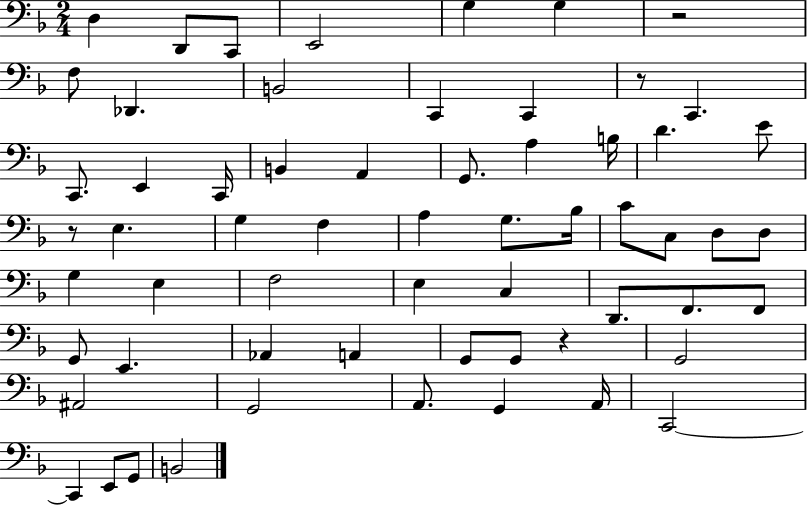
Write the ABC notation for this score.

X:1
T:
M:2/4
L:1/8
K:F clef=bass
D,2 D,, C,, | E,,4 | G,2 G,2 | z4 |
F, _D,,3 | =B,,4 | C,,2 C,,2 | z C,,3 |
C,,3/2 E,,2 C,,/2 | =B,,2 A,,2 | G,,3/2 A,2 =B,/2 | D3 E |
z E,3 | G,2 F,2 | A,2 G,3/2 B,/2 | C C, D, D, |
G,2 E,2 | F,4 | E,2 C,2 | D,,3/2 F,,3/2 F,, |
G,, E,,3 | _A,,2 =A,,2 | G,, G,, z2 | G,,4 |
^A,,4 | G,,4 | A,,3/2 G,,2 A,,/2 | C,,4- |
C,,2 E,, G,, | =B,,4 |]